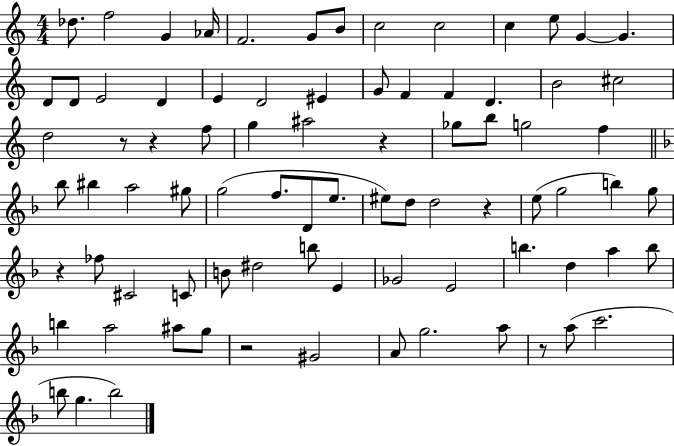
{
  \clef treble
  \numericTimeSignature
  \time 4/4
  \key c \major
  des''8. f''2 g'4 aes'16 | f'2. g'8 b'8 | c''2 c''2 | c''4 e''8 g'4~ g'4. | \break d'8 d'8 e'2 d'4 | e'4 d'2 eis'4 | g'8 f'4 f'4 d'4. | b'2 cis''2 | \break d''2 r8 r4 f''8 | g''4 ais''2 r4 | ges''8 b''8 g''2 f''4 | \bar "||" \break \key d \minor bes''8 bis''4 a''2 gis''8 | g''2( f''8. d'8 e''8. | eis''8) d''8 d''2 r4 | e''8( g''2 b''4) g''8 | \break r4 fes''8 cis'2 c'8 | b'8 dis''2 b''8 e'4 | ges'2 e'2 | b''4. d''4 a''4 b''8 | \break b''4 a''2 ais''8 g''8 | r2 gis'2 | a'8 g''2. a''8 | r8 a''8( c'''2. | \break b''8 g''4. b''2) | \bar "|."
}